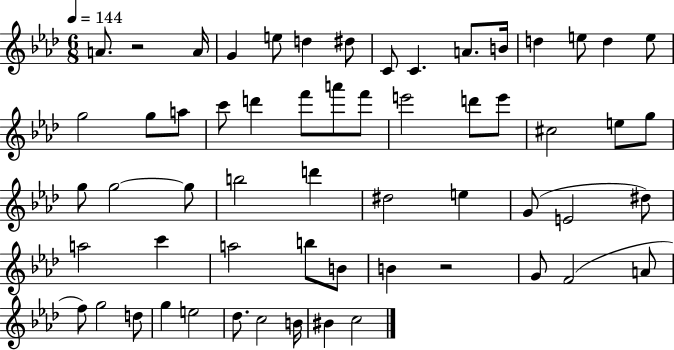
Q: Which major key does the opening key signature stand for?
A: Ab major